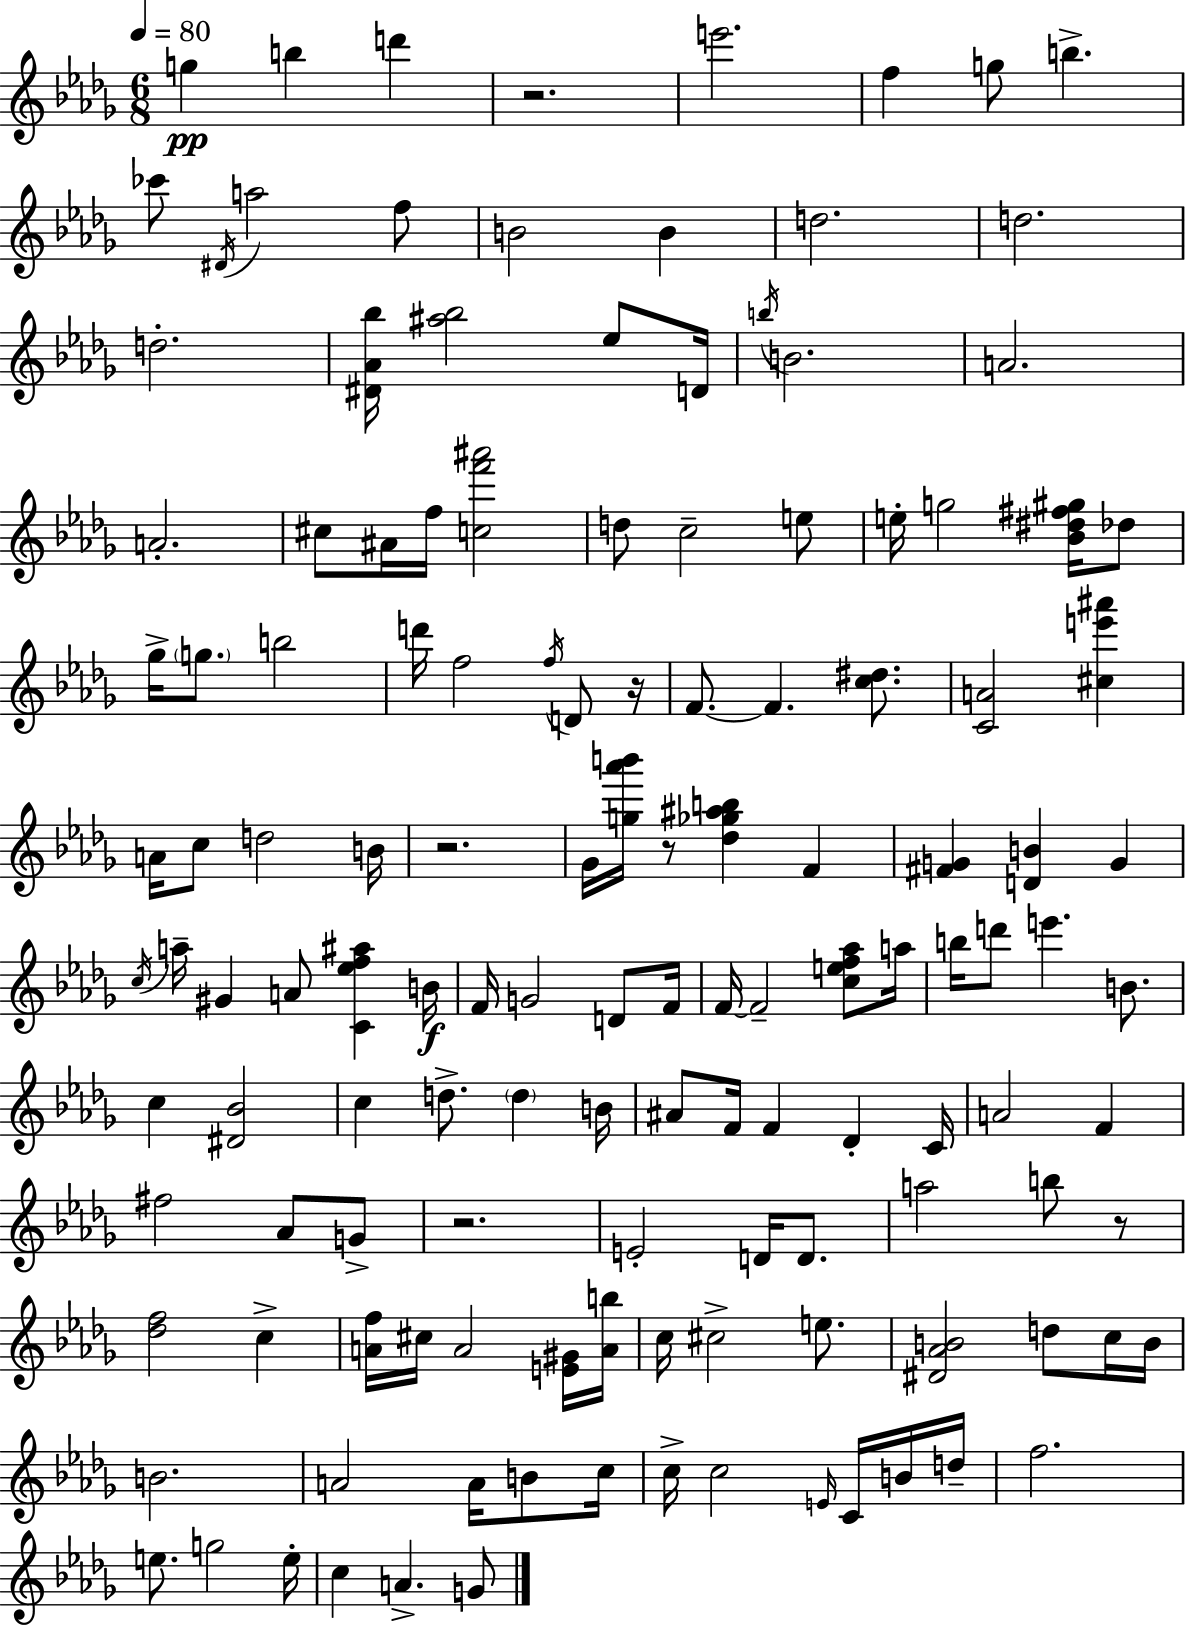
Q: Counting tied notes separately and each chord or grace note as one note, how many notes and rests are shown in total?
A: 135